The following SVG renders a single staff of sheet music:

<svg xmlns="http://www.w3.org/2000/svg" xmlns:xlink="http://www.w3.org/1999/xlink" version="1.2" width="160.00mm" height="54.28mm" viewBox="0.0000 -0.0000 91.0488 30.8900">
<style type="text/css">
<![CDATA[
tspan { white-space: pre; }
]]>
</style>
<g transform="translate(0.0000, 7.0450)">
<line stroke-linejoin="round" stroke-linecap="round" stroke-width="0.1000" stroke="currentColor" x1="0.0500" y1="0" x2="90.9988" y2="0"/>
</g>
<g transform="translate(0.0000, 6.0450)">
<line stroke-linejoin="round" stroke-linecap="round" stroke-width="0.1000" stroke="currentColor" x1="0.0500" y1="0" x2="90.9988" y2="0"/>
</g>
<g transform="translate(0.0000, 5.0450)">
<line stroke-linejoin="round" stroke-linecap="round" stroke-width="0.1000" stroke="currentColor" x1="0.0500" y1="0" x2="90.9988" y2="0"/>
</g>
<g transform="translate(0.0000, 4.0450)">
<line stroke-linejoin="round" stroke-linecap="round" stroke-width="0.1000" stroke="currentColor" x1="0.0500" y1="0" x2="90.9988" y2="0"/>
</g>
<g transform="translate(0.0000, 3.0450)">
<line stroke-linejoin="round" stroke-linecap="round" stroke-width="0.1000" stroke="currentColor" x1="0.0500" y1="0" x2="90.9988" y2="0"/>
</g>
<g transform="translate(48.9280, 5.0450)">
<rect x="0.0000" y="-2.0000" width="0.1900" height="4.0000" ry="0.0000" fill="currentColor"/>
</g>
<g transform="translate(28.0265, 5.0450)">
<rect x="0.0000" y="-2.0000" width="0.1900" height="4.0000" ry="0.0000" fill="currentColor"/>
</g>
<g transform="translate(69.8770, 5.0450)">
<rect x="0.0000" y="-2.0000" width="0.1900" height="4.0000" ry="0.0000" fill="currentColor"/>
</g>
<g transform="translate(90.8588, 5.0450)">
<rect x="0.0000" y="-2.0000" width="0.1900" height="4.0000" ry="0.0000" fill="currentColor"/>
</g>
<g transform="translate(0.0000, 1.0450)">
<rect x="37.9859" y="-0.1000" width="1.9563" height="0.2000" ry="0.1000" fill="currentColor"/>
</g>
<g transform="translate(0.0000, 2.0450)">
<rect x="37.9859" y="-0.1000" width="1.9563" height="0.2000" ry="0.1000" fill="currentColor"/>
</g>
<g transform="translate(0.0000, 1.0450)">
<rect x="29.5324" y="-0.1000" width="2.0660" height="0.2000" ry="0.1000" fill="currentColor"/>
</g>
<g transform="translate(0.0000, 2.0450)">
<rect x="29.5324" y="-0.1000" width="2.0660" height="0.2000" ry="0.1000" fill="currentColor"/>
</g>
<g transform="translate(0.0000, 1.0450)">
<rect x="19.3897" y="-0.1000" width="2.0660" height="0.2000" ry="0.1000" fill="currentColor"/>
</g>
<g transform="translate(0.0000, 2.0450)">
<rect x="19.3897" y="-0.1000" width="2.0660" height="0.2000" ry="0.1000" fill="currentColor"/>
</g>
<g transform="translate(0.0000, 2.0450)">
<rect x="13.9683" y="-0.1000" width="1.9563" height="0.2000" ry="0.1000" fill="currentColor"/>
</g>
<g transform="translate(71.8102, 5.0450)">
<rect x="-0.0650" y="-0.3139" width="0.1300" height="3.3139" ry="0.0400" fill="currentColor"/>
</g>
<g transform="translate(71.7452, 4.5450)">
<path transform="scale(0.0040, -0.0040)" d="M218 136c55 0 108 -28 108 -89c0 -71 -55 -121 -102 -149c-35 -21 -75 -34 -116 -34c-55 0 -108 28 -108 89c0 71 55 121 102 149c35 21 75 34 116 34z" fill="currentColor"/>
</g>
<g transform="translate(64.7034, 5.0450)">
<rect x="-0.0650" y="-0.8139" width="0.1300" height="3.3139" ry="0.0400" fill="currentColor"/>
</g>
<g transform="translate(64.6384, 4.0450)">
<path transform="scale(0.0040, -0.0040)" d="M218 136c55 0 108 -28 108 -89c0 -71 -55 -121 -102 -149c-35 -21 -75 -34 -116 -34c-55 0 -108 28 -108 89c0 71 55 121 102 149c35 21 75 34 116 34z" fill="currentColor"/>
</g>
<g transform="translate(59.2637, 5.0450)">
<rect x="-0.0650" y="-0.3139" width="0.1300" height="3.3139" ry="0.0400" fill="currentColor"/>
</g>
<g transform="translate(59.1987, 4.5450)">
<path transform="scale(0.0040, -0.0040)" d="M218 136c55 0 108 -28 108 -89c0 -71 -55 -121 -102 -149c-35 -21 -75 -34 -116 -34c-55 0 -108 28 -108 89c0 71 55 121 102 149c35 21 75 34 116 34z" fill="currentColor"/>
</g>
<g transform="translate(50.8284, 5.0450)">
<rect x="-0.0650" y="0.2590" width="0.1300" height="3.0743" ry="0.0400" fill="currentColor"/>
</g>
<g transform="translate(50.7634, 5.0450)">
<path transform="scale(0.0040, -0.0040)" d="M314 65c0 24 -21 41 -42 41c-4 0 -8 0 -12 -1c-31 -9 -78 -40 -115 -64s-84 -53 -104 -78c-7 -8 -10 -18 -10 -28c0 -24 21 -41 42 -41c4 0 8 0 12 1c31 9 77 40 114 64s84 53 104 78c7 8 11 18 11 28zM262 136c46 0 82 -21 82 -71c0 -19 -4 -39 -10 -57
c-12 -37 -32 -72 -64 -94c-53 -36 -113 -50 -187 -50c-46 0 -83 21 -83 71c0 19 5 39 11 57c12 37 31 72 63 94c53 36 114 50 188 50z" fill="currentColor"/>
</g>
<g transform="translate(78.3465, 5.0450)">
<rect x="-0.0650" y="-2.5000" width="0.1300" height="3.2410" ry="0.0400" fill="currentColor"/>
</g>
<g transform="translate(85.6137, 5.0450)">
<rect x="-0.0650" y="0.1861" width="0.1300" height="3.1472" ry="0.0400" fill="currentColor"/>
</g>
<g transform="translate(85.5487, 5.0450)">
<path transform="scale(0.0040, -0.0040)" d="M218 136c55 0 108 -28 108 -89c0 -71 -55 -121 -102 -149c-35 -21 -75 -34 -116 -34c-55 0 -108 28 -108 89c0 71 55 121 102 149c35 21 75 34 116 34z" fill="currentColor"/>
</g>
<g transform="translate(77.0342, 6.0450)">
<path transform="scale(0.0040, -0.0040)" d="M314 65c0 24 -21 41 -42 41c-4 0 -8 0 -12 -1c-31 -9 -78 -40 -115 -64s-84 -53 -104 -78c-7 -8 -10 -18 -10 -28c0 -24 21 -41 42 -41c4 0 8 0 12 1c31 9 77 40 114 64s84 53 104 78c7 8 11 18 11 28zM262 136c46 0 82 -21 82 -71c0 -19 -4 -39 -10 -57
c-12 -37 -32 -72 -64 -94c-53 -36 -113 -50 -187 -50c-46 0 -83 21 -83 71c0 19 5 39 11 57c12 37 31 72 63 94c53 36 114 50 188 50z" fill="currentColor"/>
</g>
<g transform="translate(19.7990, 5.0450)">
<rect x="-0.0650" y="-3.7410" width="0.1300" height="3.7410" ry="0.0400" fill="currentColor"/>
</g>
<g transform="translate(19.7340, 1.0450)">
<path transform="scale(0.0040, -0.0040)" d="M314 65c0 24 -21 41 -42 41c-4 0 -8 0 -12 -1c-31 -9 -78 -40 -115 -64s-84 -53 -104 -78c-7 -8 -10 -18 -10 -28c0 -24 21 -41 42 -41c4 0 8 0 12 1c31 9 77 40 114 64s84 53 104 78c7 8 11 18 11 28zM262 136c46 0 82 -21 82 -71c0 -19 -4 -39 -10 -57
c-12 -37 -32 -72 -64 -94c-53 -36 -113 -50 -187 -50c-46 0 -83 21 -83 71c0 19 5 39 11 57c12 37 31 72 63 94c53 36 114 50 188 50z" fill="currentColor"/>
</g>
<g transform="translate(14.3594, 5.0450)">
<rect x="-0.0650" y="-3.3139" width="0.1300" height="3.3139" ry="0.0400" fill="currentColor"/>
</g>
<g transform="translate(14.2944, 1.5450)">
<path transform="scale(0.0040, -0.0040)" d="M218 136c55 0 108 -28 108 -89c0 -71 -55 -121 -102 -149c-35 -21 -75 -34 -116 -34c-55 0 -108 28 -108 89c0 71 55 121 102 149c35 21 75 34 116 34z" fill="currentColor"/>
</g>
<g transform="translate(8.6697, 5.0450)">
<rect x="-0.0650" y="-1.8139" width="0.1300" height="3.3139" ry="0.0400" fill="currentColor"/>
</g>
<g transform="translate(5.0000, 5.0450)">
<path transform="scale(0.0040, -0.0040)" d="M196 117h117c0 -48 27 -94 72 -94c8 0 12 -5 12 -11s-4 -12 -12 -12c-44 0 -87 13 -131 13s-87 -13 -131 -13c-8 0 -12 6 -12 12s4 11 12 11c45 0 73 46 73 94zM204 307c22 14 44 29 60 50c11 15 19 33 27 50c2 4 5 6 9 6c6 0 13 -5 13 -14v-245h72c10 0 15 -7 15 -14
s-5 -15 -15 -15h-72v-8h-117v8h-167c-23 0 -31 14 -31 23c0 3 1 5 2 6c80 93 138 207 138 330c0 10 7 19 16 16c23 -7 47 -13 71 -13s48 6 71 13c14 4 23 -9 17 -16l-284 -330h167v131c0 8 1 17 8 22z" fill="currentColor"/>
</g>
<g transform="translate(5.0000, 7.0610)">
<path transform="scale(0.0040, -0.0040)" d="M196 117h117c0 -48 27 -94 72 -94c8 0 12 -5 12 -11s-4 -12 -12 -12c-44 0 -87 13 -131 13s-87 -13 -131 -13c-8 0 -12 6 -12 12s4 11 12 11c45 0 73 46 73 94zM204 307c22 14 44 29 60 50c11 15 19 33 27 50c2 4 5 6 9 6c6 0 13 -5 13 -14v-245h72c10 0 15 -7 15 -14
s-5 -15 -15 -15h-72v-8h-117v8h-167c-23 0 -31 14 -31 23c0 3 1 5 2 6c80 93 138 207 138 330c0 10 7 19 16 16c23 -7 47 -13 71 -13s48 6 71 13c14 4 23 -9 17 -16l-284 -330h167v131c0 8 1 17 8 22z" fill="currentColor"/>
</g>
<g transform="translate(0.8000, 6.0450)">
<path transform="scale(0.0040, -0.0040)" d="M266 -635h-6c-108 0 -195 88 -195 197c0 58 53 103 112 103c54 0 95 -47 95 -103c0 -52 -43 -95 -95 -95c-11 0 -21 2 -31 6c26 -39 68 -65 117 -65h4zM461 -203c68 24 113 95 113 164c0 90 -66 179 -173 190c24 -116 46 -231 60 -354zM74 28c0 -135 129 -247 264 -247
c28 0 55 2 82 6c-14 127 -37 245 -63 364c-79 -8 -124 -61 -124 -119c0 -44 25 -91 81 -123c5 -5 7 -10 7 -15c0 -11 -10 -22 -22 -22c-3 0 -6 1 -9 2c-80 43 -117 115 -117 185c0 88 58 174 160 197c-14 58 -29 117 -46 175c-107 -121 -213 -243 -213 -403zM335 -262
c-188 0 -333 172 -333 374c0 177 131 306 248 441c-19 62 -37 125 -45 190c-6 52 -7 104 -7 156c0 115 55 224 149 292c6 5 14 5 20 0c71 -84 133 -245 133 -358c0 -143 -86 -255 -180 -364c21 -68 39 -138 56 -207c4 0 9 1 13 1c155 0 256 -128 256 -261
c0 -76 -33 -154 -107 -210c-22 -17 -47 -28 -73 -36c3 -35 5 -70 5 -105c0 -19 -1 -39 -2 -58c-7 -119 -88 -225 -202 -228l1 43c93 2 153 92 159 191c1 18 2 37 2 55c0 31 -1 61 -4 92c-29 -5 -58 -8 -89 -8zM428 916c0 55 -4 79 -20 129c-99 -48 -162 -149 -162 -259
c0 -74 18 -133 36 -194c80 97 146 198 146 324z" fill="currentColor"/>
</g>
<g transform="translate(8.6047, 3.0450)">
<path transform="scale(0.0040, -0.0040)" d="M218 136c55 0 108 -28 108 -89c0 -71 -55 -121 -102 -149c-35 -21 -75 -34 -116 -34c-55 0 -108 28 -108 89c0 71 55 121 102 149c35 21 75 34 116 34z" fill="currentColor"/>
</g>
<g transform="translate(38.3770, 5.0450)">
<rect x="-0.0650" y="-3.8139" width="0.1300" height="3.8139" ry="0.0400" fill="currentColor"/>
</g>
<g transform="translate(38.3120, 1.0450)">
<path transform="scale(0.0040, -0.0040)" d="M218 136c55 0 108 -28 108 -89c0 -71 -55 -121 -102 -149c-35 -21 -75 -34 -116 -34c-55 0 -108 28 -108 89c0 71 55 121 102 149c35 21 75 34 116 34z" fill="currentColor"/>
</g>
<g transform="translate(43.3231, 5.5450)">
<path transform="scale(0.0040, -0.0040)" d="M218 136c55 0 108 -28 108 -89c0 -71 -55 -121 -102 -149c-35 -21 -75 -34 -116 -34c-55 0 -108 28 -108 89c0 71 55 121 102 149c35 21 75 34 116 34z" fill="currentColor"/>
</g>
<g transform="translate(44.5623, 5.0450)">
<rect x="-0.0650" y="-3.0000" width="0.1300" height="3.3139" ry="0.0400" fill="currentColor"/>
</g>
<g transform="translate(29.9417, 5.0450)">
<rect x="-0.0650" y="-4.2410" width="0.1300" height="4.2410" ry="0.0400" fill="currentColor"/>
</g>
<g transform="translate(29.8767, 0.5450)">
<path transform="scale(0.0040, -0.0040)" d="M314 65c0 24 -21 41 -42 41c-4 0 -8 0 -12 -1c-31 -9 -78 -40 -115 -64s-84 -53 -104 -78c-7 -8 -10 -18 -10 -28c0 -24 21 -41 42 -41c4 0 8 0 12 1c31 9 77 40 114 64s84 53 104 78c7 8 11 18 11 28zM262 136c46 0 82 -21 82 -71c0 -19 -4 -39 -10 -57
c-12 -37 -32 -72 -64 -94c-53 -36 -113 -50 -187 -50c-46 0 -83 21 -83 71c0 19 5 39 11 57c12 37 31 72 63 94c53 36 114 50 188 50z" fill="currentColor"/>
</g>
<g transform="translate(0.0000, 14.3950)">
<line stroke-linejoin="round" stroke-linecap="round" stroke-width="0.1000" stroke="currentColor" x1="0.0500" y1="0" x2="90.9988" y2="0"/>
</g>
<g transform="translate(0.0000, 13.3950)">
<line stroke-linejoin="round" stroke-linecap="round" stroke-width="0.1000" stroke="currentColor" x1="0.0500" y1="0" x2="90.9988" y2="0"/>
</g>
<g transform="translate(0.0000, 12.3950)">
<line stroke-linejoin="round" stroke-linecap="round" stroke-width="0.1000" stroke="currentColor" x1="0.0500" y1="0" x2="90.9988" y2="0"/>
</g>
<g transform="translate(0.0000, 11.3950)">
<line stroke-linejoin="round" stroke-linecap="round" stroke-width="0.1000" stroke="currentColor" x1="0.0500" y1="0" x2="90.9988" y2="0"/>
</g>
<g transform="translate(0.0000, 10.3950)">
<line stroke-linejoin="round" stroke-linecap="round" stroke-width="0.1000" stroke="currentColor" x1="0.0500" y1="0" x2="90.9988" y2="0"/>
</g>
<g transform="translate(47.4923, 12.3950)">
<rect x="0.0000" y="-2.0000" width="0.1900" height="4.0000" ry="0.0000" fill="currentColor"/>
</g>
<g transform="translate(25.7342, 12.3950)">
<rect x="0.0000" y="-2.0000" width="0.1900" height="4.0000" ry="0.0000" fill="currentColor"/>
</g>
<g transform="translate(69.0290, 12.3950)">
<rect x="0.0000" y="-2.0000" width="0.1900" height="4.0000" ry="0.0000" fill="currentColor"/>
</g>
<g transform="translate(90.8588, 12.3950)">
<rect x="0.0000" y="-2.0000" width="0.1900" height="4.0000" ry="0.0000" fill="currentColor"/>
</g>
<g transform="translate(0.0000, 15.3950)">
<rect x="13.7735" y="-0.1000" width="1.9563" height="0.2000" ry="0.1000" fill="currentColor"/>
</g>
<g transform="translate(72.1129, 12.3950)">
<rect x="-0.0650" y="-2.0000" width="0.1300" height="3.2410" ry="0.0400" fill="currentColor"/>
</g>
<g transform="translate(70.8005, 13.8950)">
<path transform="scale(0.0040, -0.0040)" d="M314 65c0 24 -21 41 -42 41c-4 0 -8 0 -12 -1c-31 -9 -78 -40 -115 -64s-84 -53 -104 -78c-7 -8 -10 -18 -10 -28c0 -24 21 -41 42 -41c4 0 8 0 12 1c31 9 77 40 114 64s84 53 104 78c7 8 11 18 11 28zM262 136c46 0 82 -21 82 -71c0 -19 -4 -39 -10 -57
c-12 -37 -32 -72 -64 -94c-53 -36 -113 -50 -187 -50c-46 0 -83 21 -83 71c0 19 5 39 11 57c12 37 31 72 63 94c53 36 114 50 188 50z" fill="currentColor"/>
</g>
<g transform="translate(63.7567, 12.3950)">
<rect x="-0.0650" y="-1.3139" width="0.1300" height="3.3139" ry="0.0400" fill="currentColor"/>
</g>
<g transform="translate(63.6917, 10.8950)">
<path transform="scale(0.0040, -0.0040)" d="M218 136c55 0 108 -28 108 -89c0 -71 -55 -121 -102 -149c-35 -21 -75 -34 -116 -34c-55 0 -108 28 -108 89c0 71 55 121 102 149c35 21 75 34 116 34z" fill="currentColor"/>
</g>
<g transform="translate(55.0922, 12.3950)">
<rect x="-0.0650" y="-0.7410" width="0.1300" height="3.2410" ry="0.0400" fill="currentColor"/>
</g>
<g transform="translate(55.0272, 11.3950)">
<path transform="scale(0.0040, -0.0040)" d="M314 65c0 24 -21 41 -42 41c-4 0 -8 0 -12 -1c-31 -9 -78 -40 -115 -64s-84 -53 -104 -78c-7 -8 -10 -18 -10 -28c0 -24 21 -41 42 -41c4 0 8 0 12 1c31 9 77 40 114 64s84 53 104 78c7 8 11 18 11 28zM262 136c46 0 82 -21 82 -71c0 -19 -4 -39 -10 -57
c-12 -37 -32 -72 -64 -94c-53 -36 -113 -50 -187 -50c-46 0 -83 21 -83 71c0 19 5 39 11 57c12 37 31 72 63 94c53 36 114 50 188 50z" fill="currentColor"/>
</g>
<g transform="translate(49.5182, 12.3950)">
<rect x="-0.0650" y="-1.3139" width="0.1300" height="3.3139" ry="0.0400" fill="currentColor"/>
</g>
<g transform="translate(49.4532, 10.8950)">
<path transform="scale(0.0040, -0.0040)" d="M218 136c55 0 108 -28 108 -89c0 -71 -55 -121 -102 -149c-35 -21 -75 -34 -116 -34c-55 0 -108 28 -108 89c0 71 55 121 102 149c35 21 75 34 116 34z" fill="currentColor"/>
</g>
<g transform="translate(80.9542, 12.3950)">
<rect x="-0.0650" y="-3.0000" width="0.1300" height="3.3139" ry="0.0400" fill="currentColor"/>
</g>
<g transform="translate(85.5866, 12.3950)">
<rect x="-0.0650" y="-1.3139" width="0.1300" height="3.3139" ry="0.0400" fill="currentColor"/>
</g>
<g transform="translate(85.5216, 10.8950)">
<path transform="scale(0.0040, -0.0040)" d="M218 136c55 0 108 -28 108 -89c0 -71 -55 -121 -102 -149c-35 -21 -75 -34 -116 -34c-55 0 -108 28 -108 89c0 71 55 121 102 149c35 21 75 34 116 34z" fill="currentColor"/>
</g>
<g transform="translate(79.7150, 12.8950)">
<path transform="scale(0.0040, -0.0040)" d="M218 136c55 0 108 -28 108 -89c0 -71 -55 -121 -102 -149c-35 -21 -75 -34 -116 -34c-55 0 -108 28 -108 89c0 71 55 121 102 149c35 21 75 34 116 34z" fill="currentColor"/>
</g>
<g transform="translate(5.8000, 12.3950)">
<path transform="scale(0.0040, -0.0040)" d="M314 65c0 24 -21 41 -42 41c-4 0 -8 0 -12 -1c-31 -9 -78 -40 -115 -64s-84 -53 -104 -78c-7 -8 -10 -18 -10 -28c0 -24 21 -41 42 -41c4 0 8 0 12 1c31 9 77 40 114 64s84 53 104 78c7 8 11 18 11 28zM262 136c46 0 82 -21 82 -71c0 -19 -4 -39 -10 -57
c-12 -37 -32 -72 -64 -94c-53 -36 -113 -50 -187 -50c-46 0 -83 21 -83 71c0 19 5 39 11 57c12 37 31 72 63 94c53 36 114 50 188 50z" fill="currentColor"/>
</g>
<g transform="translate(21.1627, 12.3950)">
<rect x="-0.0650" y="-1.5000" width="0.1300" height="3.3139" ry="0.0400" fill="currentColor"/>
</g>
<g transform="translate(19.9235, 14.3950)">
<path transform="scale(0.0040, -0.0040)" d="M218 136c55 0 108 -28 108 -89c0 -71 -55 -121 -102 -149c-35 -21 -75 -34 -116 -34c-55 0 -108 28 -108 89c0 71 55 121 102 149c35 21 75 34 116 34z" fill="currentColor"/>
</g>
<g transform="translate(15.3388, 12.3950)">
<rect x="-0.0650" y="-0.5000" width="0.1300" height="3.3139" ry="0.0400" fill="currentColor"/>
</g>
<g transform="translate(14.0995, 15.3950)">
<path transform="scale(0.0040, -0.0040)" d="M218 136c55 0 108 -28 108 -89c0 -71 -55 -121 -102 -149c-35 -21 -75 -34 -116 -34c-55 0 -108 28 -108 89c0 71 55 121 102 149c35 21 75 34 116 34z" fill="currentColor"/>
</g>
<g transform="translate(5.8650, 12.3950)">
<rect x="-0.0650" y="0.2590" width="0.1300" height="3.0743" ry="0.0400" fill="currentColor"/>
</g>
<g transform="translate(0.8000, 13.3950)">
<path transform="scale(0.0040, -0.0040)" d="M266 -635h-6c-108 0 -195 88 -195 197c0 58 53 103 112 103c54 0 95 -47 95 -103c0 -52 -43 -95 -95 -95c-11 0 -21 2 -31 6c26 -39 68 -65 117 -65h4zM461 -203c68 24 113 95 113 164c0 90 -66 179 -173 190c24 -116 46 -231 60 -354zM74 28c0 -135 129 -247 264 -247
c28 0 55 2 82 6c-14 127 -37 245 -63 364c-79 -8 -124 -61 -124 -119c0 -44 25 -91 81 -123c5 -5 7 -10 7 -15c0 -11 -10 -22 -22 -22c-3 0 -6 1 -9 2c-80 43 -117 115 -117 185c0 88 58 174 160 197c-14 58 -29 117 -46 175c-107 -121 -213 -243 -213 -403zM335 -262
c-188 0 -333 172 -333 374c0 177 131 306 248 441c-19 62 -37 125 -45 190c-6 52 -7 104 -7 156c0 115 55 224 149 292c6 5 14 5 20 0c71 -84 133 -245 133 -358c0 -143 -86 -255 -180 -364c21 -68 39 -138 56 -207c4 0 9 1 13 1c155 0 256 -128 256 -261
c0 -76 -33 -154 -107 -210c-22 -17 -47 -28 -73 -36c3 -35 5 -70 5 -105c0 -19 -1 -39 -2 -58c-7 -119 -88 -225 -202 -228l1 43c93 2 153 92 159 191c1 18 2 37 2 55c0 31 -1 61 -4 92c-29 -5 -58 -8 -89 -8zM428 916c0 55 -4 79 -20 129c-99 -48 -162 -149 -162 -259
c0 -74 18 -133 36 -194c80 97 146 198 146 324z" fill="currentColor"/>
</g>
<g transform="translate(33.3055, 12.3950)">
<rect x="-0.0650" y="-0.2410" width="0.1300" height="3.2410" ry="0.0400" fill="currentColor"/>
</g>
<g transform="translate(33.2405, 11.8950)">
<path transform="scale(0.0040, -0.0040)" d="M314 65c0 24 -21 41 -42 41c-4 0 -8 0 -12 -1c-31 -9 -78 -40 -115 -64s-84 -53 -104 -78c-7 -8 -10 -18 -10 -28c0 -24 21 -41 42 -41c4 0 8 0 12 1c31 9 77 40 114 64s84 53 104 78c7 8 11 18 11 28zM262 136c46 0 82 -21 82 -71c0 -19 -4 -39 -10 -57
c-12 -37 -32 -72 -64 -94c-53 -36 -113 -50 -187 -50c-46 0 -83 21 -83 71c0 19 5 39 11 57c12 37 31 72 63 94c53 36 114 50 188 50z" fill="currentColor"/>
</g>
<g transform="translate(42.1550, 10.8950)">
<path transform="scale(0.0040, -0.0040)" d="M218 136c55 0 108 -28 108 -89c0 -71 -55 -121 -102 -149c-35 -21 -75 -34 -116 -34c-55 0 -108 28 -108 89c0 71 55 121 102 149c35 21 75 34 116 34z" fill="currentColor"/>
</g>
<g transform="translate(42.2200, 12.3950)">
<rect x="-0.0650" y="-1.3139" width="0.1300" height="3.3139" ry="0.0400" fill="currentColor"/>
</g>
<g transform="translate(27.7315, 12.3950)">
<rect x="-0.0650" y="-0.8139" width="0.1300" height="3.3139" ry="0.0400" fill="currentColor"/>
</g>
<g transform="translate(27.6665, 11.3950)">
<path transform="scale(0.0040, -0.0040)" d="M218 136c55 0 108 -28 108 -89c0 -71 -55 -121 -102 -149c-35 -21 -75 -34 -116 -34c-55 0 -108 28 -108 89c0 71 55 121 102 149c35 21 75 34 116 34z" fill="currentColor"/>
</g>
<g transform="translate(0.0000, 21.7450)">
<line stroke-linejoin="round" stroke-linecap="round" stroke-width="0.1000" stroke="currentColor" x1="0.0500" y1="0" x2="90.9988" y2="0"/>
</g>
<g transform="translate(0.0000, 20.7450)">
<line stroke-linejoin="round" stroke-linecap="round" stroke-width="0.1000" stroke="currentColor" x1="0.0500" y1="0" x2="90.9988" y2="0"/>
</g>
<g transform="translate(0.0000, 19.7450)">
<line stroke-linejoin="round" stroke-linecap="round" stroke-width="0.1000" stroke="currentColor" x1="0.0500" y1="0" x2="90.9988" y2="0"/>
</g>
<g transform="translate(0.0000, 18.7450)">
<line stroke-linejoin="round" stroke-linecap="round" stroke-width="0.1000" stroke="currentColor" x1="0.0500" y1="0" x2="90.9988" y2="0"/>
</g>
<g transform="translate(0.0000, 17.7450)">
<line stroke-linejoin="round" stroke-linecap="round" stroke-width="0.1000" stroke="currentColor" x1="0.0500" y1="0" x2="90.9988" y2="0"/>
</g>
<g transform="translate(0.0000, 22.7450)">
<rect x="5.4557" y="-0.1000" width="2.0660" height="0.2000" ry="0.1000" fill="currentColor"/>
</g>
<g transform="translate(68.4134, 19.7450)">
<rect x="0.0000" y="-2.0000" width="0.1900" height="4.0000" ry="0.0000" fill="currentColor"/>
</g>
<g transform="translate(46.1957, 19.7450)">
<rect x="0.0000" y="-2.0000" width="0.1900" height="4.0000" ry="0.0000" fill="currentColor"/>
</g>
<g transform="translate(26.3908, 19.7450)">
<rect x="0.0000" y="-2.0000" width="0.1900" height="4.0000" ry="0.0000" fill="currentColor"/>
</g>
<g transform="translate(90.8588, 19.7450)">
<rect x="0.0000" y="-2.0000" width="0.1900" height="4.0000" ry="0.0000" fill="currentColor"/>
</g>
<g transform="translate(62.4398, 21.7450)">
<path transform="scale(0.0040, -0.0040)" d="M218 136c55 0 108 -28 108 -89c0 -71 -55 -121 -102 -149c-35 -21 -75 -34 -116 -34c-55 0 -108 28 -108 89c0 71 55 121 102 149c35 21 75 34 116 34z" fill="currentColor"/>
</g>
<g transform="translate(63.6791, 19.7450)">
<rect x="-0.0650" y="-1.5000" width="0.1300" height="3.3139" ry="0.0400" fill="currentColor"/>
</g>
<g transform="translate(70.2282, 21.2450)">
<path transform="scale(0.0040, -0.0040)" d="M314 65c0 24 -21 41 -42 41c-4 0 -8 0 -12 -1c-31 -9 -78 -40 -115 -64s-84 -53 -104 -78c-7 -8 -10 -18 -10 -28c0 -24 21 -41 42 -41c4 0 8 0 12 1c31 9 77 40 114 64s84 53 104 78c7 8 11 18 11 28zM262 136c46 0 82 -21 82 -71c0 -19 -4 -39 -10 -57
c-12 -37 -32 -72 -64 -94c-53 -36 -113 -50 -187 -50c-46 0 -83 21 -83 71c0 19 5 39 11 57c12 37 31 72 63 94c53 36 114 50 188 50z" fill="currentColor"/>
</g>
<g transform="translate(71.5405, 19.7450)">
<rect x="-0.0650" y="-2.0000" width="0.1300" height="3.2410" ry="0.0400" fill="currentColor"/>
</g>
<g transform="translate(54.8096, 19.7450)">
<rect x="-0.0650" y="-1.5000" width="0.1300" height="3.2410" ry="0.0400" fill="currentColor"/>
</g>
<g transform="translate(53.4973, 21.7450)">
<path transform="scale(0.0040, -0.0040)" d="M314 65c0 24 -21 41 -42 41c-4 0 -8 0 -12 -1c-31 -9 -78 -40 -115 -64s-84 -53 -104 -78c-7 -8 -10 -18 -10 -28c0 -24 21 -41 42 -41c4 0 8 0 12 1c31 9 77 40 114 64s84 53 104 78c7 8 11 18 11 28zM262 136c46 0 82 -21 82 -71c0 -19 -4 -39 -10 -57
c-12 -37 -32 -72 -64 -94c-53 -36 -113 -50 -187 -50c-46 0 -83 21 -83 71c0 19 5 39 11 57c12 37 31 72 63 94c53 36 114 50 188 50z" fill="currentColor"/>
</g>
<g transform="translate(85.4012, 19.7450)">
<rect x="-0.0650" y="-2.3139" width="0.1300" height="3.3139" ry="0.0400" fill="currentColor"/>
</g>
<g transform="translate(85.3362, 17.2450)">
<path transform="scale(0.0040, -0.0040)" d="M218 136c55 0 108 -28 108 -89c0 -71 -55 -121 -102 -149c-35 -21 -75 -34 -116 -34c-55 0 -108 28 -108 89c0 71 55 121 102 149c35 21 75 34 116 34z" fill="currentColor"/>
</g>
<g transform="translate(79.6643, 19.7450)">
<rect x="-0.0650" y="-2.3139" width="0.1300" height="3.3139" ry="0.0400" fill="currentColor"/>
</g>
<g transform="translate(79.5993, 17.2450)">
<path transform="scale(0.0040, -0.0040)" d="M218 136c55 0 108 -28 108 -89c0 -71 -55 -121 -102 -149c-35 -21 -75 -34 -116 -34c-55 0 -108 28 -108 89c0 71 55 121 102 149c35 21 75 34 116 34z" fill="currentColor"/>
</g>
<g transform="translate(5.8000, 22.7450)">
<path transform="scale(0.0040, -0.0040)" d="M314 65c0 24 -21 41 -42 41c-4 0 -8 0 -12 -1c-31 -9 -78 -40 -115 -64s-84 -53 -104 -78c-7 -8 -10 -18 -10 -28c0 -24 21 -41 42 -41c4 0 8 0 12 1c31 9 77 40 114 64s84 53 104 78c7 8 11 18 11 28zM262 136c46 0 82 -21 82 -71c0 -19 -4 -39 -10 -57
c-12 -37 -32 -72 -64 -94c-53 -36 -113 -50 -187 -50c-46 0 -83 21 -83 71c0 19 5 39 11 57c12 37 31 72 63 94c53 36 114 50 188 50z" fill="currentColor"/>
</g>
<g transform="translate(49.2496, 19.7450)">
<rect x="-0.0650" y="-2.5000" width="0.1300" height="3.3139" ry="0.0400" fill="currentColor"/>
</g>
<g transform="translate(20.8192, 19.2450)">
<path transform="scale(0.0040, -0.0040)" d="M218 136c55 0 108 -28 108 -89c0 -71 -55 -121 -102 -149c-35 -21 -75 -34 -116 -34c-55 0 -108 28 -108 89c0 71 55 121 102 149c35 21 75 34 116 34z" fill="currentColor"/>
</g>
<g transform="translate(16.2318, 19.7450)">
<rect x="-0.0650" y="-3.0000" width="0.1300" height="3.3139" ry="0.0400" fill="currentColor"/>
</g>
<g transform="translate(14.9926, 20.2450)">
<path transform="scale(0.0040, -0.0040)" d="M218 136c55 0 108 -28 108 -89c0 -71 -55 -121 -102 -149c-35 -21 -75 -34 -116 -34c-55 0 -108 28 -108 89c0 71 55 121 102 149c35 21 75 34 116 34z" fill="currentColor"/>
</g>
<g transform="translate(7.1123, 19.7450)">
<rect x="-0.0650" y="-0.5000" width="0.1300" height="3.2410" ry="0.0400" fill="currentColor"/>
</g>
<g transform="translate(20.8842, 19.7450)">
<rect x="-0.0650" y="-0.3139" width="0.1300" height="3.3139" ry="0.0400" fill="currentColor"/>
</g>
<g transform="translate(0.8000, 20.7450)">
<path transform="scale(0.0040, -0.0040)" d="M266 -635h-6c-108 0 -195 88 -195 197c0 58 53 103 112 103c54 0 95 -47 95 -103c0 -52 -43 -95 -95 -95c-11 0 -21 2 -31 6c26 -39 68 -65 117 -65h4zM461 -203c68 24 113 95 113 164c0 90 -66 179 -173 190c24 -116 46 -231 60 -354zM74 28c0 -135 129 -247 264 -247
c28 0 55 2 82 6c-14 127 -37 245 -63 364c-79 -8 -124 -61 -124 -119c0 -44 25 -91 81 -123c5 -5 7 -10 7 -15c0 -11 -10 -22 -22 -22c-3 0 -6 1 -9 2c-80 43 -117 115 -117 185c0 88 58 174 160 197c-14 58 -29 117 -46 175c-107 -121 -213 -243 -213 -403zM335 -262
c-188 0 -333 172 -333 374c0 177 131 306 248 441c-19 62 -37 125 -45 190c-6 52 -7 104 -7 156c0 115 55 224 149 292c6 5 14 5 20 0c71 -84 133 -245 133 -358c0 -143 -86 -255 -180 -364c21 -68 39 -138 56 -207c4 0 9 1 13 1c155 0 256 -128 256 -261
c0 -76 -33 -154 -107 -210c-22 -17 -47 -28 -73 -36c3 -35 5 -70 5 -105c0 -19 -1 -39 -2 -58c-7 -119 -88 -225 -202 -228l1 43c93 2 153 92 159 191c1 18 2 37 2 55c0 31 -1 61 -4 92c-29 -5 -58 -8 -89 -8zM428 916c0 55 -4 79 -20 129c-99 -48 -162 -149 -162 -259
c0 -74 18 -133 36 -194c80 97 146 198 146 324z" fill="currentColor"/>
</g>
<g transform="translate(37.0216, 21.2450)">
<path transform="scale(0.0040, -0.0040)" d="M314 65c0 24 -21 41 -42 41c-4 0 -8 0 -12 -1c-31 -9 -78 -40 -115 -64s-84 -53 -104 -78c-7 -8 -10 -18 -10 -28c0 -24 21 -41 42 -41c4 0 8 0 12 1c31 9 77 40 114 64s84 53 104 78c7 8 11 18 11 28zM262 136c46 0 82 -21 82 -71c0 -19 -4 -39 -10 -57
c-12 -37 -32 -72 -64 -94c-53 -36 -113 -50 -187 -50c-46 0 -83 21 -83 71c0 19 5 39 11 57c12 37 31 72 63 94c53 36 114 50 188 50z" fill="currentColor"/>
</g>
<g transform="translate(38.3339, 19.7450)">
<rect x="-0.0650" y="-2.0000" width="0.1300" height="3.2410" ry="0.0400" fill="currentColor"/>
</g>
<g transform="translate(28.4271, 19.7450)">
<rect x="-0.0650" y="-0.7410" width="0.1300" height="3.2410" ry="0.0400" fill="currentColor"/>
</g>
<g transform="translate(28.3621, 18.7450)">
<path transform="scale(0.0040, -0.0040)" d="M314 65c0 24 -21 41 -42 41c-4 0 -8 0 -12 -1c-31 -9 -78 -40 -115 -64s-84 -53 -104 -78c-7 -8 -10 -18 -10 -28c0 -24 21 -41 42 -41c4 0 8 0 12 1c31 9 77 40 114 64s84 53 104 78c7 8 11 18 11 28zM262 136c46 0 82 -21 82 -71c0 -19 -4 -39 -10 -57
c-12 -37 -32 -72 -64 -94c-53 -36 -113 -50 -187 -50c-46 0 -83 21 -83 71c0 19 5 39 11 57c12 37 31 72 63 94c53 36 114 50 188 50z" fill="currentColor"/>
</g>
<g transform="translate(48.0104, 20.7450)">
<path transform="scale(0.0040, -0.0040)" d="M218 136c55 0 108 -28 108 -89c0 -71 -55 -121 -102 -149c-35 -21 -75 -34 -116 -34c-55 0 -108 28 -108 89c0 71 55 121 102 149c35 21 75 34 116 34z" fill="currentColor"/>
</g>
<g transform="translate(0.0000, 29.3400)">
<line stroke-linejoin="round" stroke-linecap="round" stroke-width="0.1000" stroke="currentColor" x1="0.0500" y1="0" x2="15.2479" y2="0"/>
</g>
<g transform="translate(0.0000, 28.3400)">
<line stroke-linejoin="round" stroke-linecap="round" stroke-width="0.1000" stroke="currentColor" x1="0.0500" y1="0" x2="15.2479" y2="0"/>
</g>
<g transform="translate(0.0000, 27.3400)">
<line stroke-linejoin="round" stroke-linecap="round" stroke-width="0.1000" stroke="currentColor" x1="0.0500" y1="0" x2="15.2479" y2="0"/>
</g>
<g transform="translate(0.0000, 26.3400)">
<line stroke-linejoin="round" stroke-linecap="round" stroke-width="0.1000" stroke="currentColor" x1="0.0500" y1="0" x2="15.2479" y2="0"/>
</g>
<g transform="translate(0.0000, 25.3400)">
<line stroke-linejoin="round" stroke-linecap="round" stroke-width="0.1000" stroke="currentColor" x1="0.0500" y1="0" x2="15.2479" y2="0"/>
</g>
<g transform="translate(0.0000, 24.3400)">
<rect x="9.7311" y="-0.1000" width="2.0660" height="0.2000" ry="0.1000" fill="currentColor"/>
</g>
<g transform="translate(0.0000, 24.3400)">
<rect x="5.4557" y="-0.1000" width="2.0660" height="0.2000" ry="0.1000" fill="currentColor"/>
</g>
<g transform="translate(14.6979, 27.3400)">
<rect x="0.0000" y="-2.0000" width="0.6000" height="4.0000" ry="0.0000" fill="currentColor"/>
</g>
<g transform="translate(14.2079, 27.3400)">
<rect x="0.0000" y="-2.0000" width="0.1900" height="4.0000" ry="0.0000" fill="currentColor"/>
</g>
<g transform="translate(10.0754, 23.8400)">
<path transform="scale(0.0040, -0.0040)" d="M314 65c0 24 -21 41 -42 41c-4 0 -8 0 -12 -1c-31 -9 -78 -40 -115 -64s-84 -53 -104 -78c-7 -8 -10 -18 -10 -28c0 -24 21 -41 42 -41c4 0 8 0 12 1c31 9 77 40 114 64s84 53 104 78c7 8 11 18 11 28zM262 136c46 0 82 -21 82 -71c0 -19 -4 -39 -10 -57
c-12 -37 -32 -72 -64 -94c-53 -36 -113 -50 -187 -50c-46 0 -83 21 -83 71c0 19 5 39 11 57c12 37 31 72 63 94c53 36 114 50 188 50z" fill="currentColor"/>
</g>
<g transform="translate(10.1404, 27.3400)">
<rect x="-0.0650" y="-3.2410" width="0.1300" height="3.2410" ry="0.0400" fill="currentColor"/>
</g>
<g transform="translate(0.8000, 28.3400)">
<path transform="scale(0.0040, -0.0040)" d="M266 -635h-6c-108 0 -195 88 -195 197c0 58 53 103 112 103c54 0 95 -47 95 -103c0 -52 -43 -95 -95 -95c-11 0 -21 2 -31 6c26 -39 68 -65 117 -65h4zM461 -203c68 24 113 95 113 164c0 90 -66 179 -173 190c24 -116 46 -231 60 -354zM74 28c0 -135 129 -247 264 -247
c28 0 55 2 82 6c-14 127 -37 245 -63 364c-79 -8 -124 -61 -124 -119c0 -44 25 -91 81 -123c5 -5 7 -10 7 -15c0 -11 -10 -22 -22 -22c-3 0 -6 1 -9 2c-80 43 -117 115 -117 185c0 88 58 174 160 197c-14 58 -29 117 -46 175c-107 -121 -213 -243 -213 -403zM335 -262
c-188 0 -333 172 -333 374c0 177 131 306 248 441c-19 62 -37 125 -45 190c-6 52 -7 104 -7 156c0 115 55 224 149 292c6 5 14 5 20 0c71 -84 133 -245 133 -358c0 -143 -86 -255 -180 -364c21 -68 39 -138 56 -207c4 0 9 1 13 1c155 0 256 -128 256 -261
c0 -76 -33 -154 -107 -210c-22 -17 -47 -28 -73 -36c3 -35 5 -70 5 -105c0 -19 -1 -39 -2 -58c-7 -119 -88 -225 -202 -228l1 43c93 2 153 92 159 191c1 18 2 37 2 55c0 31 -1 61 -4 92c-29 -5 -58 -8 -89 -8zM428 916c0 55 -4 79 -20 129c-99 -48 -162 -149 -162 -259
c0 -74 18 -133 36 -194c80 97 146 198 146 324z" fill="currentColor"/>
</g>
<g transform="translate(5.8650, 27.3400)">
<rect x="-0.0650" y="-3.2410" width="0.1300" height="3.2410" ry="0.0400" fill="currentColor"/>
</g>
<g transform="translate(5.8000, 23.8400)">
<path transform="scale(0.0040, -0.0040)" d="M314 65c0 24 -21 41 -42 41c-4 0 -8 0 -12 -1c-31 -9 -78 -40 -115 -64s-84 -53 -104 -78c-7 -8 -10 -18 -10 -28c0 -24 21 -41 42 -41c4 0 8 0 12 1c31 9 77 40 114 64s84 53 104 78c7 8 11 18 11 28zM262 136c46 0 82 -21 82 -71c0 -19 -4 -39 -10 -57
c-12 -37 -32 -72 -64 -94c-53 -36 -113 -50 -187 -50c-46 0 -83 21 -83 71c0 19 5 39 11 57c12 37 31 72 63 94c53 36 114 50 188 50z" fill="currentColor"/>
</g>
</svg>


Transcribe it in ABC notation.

X:1
T:
M:4/4
L:1/8
K:C
f2 b2 c'4 | d'4 c'2 A2 | B4 c2 d2 | c2 G4 B2 |
B4 C2 E2 | d2 c4 e2 | e2 d4 e2 | F4 A2 e2 |
C4 A2 c2 | d4 F4 | G2 E4 E2 | F4 g2 g2 |
b4 b4 |]